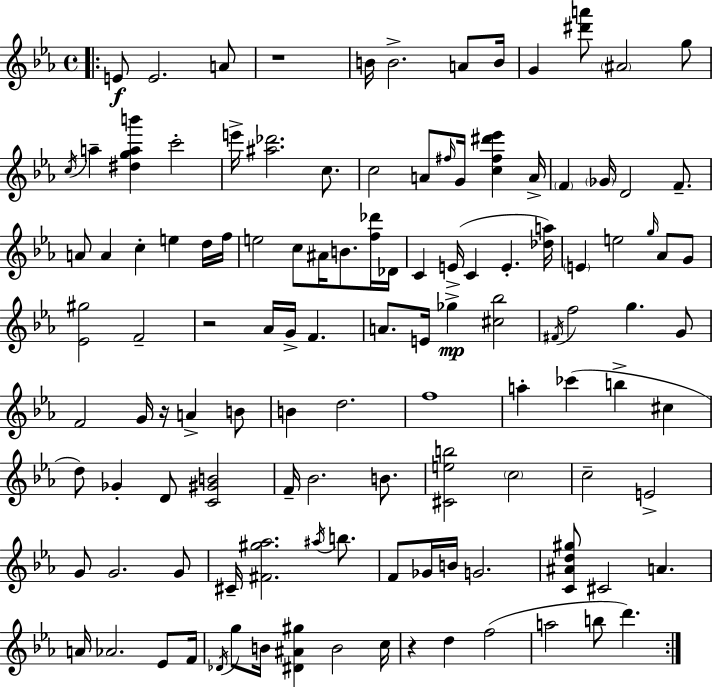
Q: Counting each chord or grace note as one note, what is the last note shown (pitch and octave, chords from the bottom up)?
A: D6